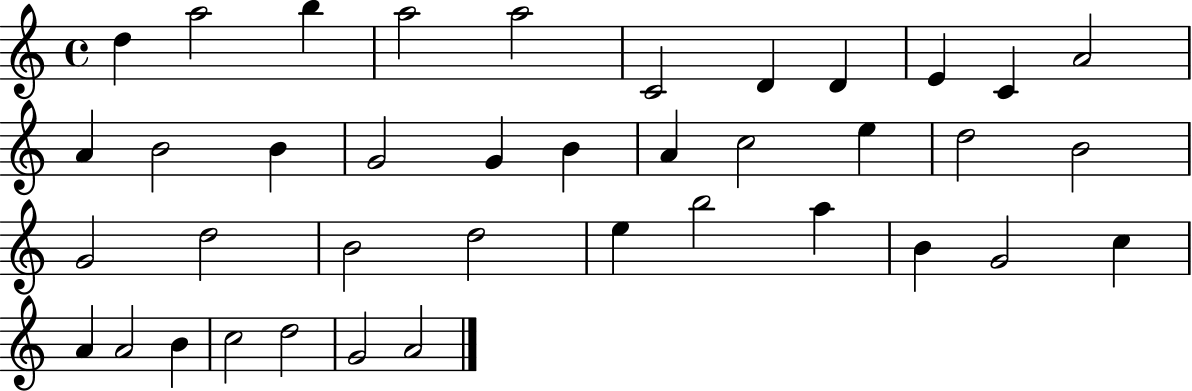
X:1
T:
M:C
L:1/8
K:C
d2 a4 b2 | a4 a4 | C4 D2 D2 | E2 C2 A4 |
A2 B4 B2 | G4 G2 B2 | A2 c4 e2 | d4 B4 |
G4 d4 | B4 d4 | e2 b4 a2 | B2 G4 c2 |
A2 A4 B2 | c4 d4 | G4 A4 |]